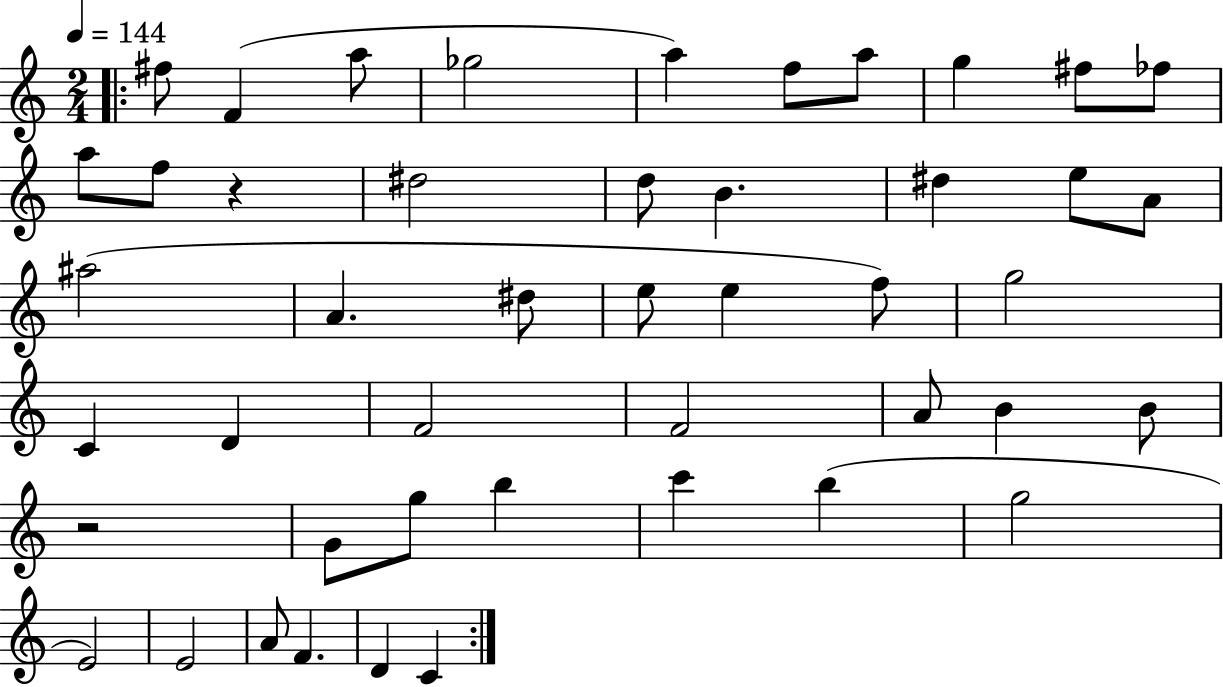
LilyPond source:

{
  \clef treble
  \numericTimeSignature
  \time 2/4
  \key c \major
  \tempo 4 = 144
  \repeat volta 2 { \bar ".|:" fis''8 f'4( a''8 | ges''2 | a''4) f''8 a''8 | g''4 fis''8 fes''8 | \break a''8 f''8 r4 | dis''2 | d''8 b'4. | dis''4 e''8 a'8 | \break ais''2( | a'4. dis''8 | e''8 e''4 f''8) | g''2 | \break c'4 d'4 | f'2 | f'2 | a'8 b'4 b'8 | \break r2 | g'8 g''8 b''4 | c'''4 b''4( | g''2 | \break e'2) | e'2 | a'8 f'4. | d'4 c'4 | \break }
}